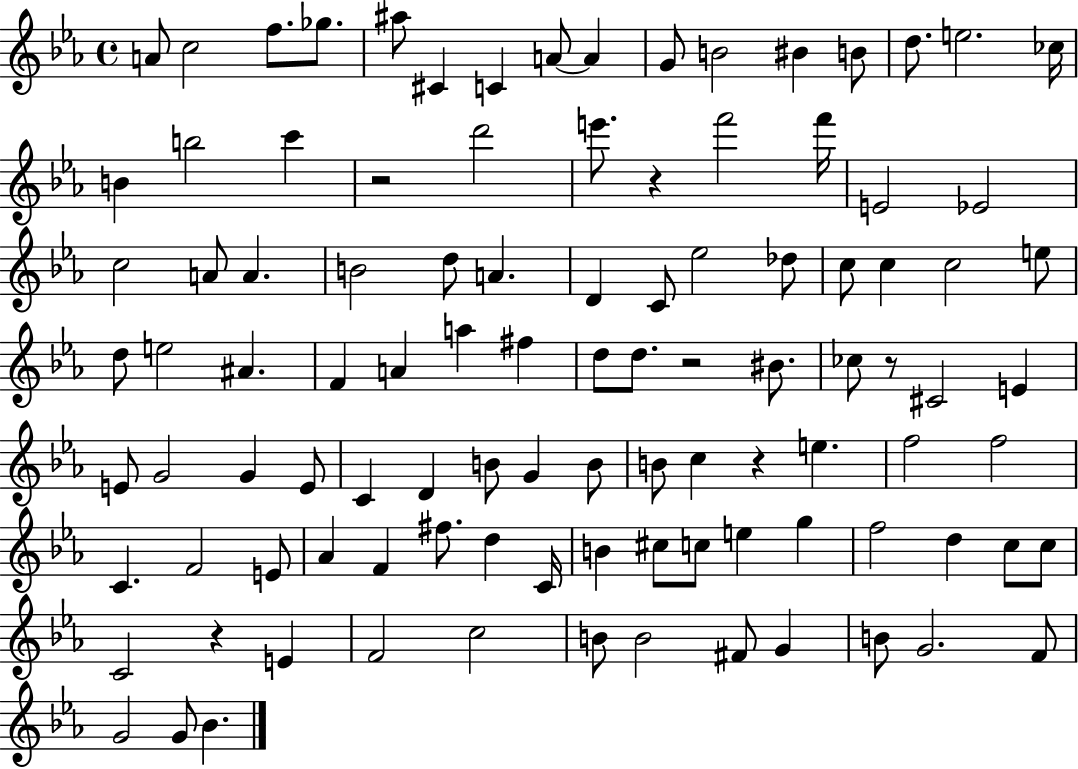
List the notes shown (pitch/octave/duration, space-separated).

A4/e C5/h F5/e. Gb5/e. A#5/e C#4/q C4/q A4/e A4/q G4/e B4/h B#4/q B4/e D5/e. E5/h. Cb5/s B4/q B5/h C6/q R/h D6/h E6/e. R/q F6/h F6/s E4/h Eb4/h C5/h A4/e A4/q. B4/h D5/e A4/q. D4/q C4/e Eb5/h Db5/e C5/e C5/q C5/h E5/e D5/e E5/h A#4/q. F4/q A4/q A5/q F#5/q D5/e D5/e. R/h B#4/e. Cb5/e R/e C#4/h E4/q E4/e G4/h G4/q E4/e C4/q D4/q B4/e G4/q B4/e B4/e C5/q R/q E5/q. F5/h F5/h C4/q. F4/h E4/e Ab4/q F4/q F#5/e. D5/q C4/s B4/q C#5/e C5/e E5/q G5/q F5/h D5/q C5/e C5/e C4/h R/q E4/q F4/h C5/h B4/e B4/h F#4/e G4/q B4/e G4/h. F4/e G4/h G4/e Bb4/q.